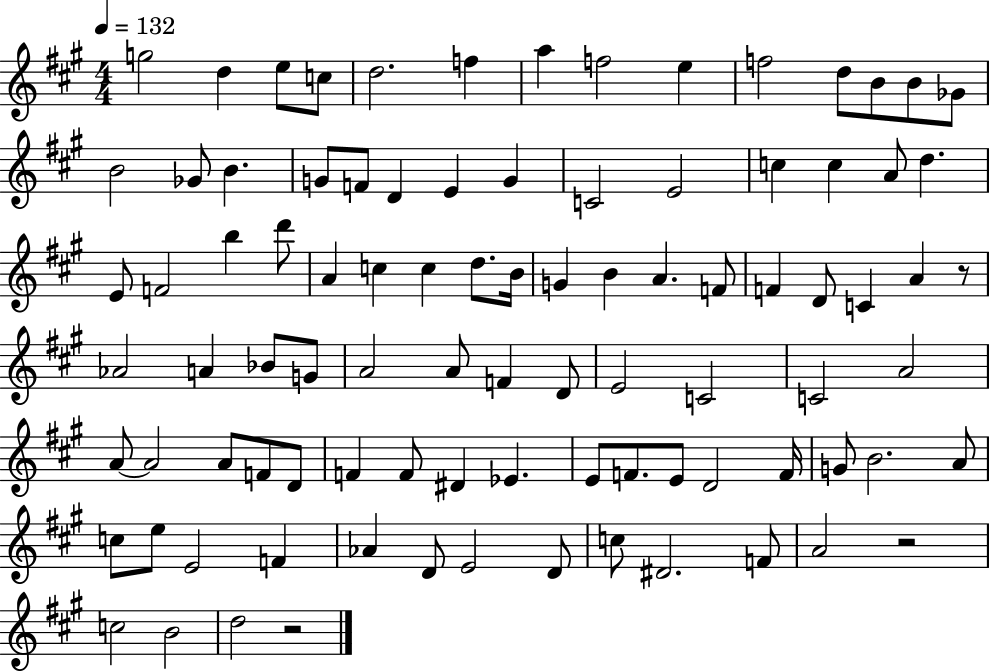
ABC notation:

X:1
T:
M:4/4
L:1/8
Q:1/4=132
K:A
=g4 d2 e =c | d6 =f2 | a2 =f4 e2 | =f4 d B B _G |
B4 _G B3 | =G =F D2 E2 =G2 | =C4 E4 | =c2 =c2 A d3 |
E =F4 b2 d' | A2 =c2 =c2 d3/2 B/2 | =G2 B2 A3 =F | =F2 D =C2 A2 z |
_A4 =A2 _B =G | A4 A =F2 D | E4 =C4 | =C4 A4 |
A- A4 A =F D | =F2 =F ^D2 _E3 | E =F3/2 E D4 =F/2 | =G B6 A |
=c e E4 =F2 | _A2 D E4 D | =c ^D6 =F | A4 z4 |
=c4 B4 | d4 z4 |]